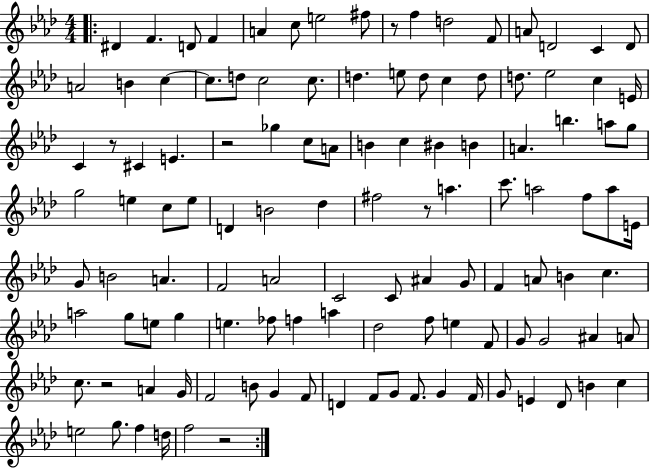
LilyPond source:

{
  \clef treble
  \numericTimeSignature
  \time 4/4
  \key aes \major
  \repeat volta 2 { \bar ".|:" dis'4 f'4. d'8 f'4 | a'4 c''8 e''2 fis''8 | r8 f''4 d''2 f'8 | a'8 d'2 c'4 d'8 | \break a'2 b'4 c''4~ | c''8. d''8 c''2 c''8. | d''4. e''8 d''8 c''4 d''8 | d''8. ees''2 c''4 e'16 | \break c'4 r8 cis'4 e'4. | r2 ges''4 c''8 a'8 | b'4 c''4 bis'4 b'4 | a'4. b''4. a''8 g''8 | \break g''2 e''4 c''8 e''8 | d'4 b'2 des''4 | fis''2 r8 a''4. | c'''8. a''2 f''8 a''8 e'16 | \break g'8 b'2 a'4. | f'2 a'2 | c'2 c'8 ais'4 g'8 | f'4 a'8 b'4 c''4. | \break a''2 g''8 e''8 g''4 | e''4. fes''8 f''4 a''4 | des''2 f''8 e''4 f'8 | g'8 g'2 ais'4 a'8 | \break c''8. r2 a'4 g'16 | f'2 b'8 g'4 f'8 | d'4 f'8 g'8 f'8. g'4 f'16 | g'8 e'4 des'8 b'4 c''4 | \break e''2 g''8. f''4 d''16 | f''2 r2 | }
}